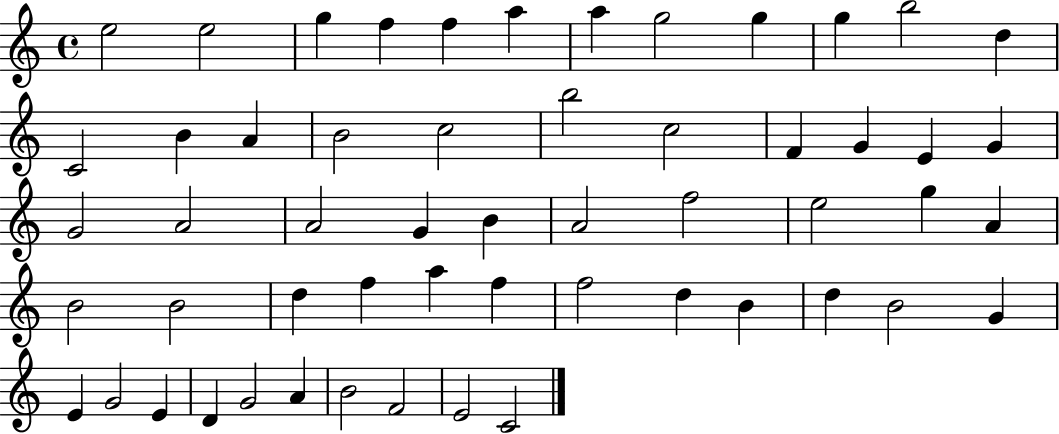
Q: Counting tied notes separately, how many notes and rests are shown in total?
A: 55